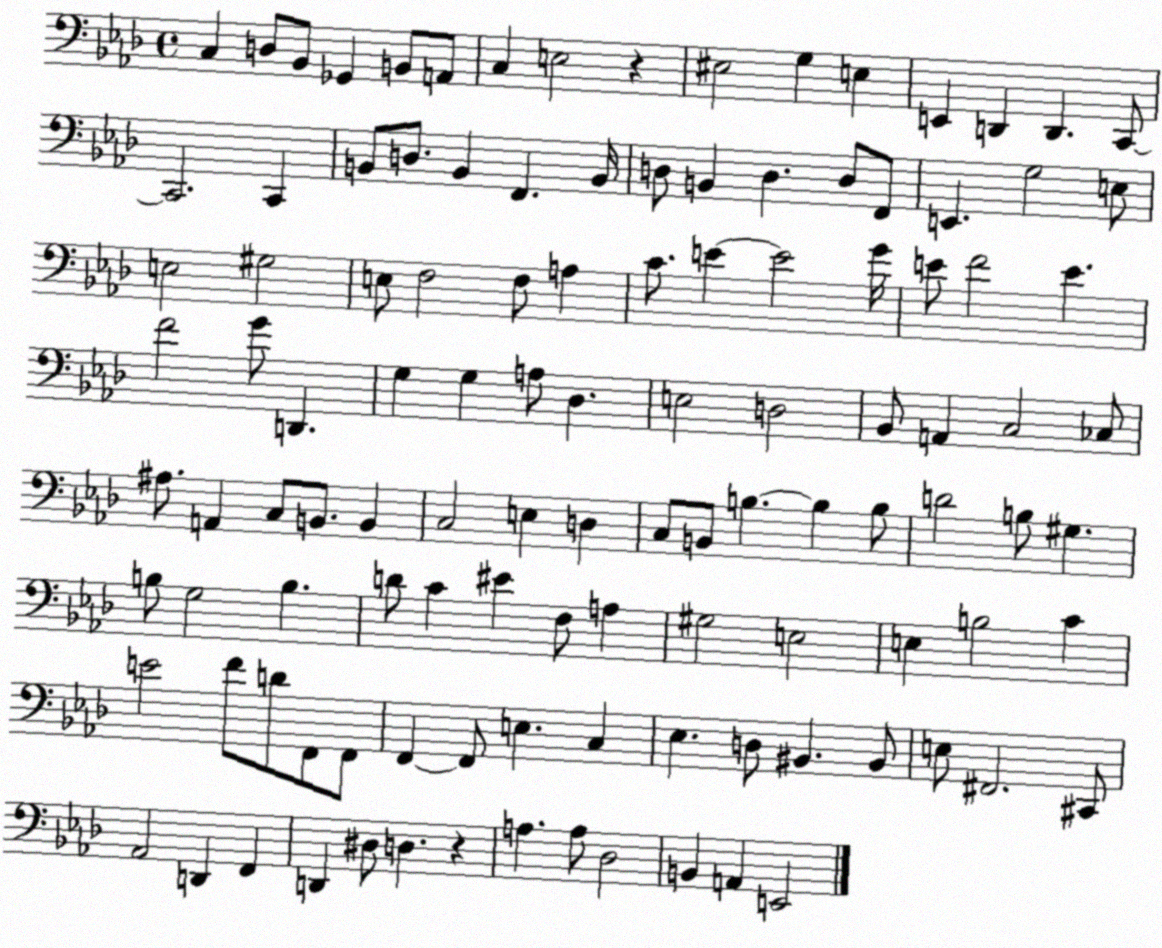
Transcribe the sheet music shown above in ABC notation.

X:1
T:
M:C
L:1/8
K:Ab clef=bass
C,2 =D, B,, _G,,2 =B,, =A,, | C,2 =E,4 z2 | ^E,4 G,2 =E,2 | =E,,2 =D,,2 =D,,3 C,,- |
C,,6 C,,2 | =B,, =D,3/2 =B,,2 F,,3 =B,,/2 | =D, =B,,2 =D,3 =D, F,, | =E,,3 G,4 =E, |
=E,4 ^G,4 | =E, F,4 F, =A,2 | C3/2 =E2- =E4 G/2 | =E F4 =E3 |
F4 G =D,,3 | G,2 G,2 =A, D,3 | =E,4 =D,4 | B,, =A,,2 C,4 _C, |
^A,3/2 =A,,2 C, =B,,3/2 =B,,2 | C,4 =E,2 =D,2 | C, =B,, =B,3- =B,2 =B, | =D4 =B, ^G,3 |
=B, G,4 =B,3 | =D C2 ^E2 F, =A,2 | ^G,4 =E,4 | =E,2 =B,4 C2 |
=E4 F =D F,, F,, | F,,2- F,, =E,3 C,2 | E,3 =D, ^B,,3 ^B,, | =E, ^F,,6 ^C,, |
A,,4 =D,,2 F,,2 | =D,,2 ^D, =D,3 z2 | =A,3 =A, D,4 | =B,,2 =A,,2 =E,,4 |]